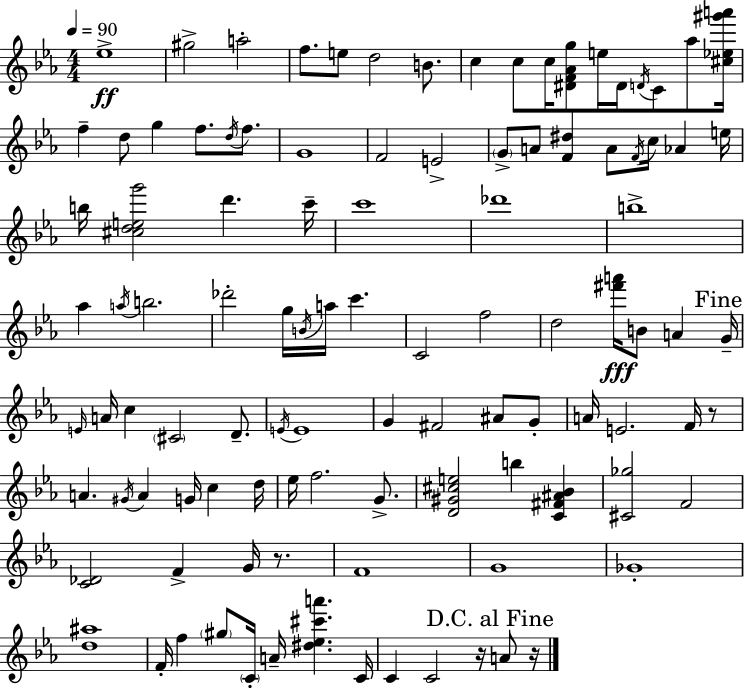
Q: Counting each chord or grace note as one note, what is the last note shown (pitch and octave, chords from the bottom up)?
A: A4